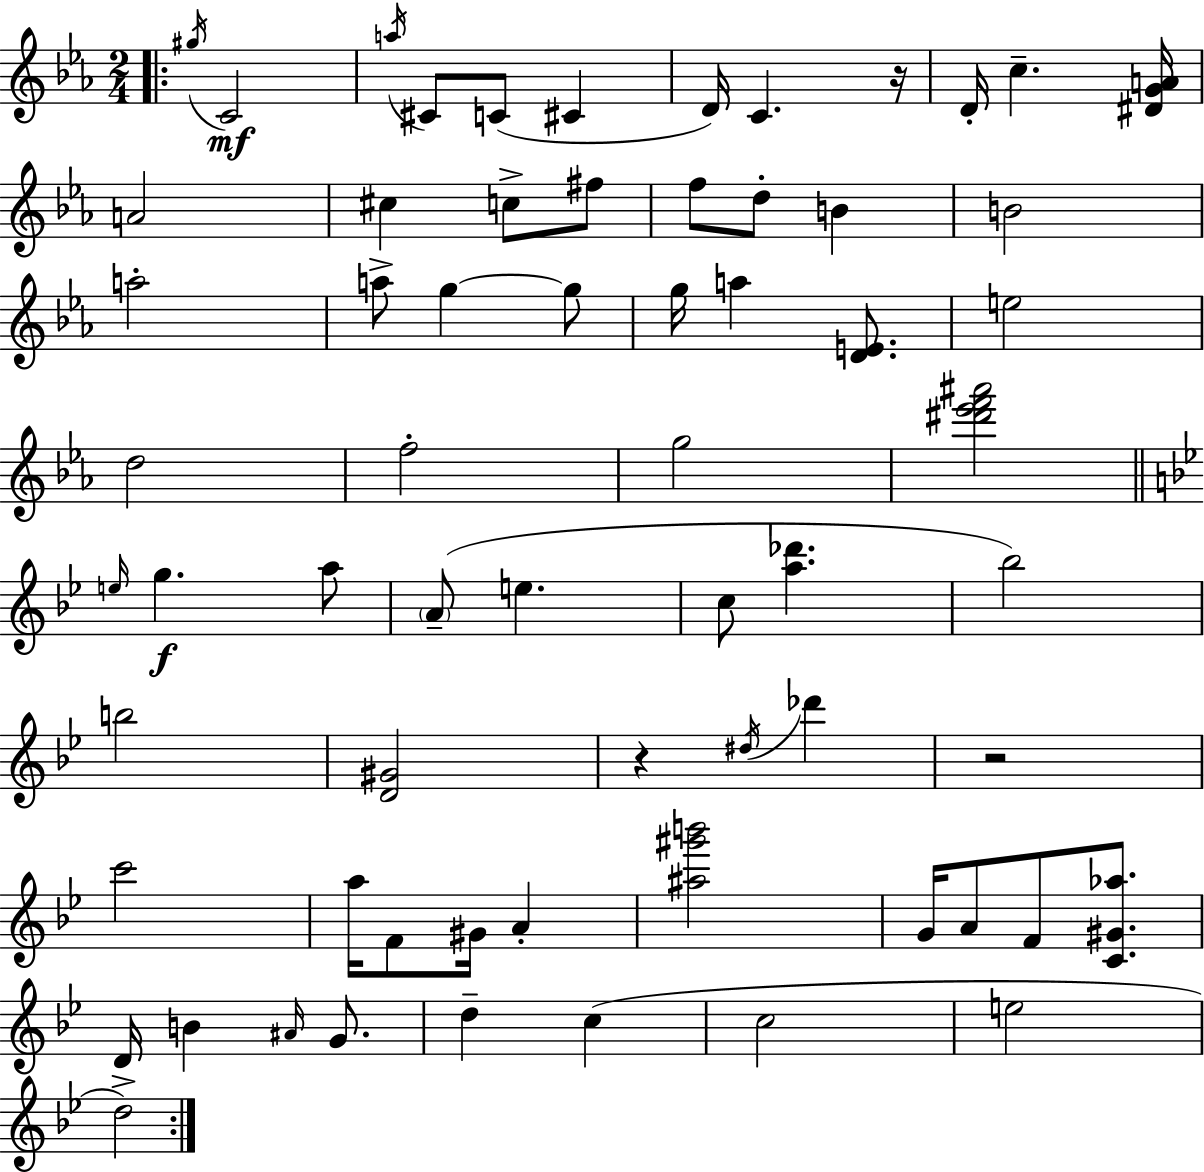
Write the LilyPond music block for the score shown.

{
  \clef treble
  \numericTimeSignature
  \time 2/4
  \key ees \major
  \repeat volta 2 { \bar ".|:" \acciaccatura { gis''16 }\mf c'2 | \acciaccatura { a''16 } cis'8 c'8( cis'4 | d'16) c'4. r16 | d'16-. c''4.-- <dis' g' a'>16 | \break a'2 | cis''4 c''8-> fis''8 | f''8 d''8-. b'4 | b'2 | \break a''2-. | a''8-> g''4~ g''8 | g''16 a''4 <d' e'>8. | e''2 | \break d''2 | f''2-. | g''2 | <dis''' ees''' f''' ais'''>2 | \break \bar "||" \break \key bes \major \grace { e''16 }\f g''4. a''8 | \parenthesize a'8--( e''4. | c''8 <a'' des'''>4. | bes''2) | \break b''2 | <d' gis'>2 | r4 \acciaccatura { dis''16 } des'''4 | r2 | \break c'''2 | a''16 f'8 gis'16 a'4-. | <ais'' gis''' b'''>2 | g'16 a'8 f'8 <c' gis' aes''>8. | \break d'16 b'4 \grace { ais'16 } g'8. | d''4-- c''4( | c''2 | e''2 | \break d''2->) | }
}